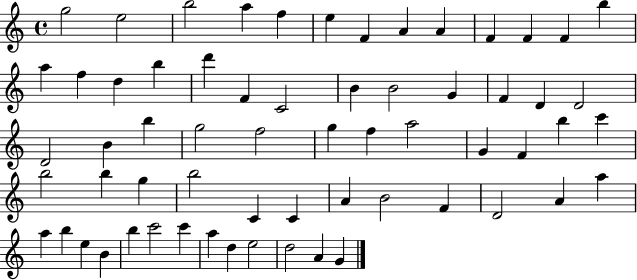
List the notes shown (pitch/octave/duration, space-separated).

G5/h E5/h B5/h A5/q F5/q E5/q F4/q A4/q A4/q F4/q F4/q F4/q B5/q A5/q F5/q D5/q B5/q D6/q F4/q C4/h B4/q B4/h G4/q F4/q D4/q D4/h D4/h B4/q B5/q G5/h F5/h G5/q F5/q A5/h G4/q F4/q B5/q C6/q B5/h B5/q G5/q B5/h C4/q C4/q A4/q B4/h F4/q D4/h A4/q A5/q A5/q B5/q E5/q B4/q B5/q C6/h C6/q A5/q D5/q E5/h D5/h A4/q G4/q